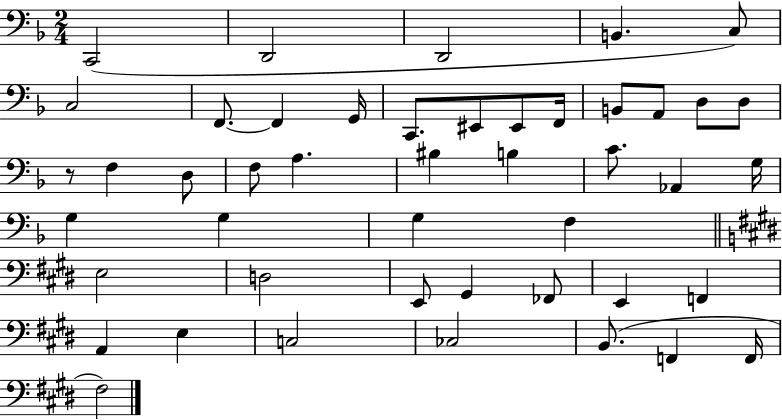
C2/h D2/h D2/h B2/q. C3/e C3/h F2/e. F2/q G2/s C2/e. E#2/e E#2/e F2/s B2/e A2/e D3/e D3/e R/e F3/q D3/e F3/e A3/q. B#3/q B3/q C4/e. Ab2/q G3/s G3/q G3/q G3/q F3/q E3/h D3/h E2/e G#2/q Fb2/e E2/q F2/q A2/q E3/q C3/h Cb3/h B2/e. F2/q F2/s F#3/h